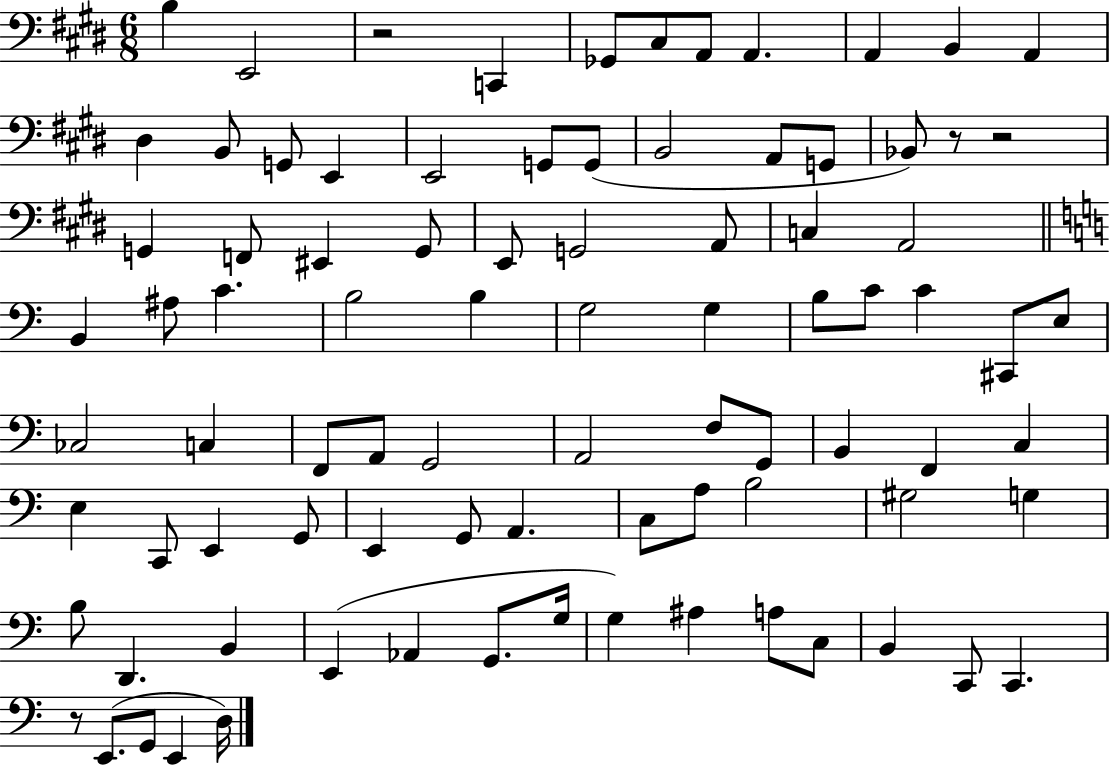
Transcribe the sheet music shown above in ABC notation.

X:1
T:
M:6/8
L:1/8
K:E clef=bass
B,2 E,,4 | z4 =C,,2 | _G,, C, A,, A,,3 | A,,2 B,,2 A,,2 |
D,2 B,, =G,, E,,2 | E,,4 =G,, (=G,, | B,,4 A,, =G,, | _B,,) z z4 |
=G,,2 =F,, ^E,,2 =G,, | E,, =G,,4 A,, | =C,2 A,,4 ||
K:C clef=bass
B,,2 ^A, C3 | B,4 B,2 | G,4 G,2 | B, C C2 ^C,, E, |
_C,4 =C,2 | F,, A,, G,,4 | A,,4 F, G,, | B,,2 F,,2 C,2 |
E,2 C,, E,,2 G,, | E,,2 G,, A,,3 | C, A, B,4 | ^G,4 =G,2 |
B, D,,3 B,,2 | (E,,2 _A,,2 G,,3/2 G,/2 | G,2) ^A,2 =A, C, | B,,2 C,, C,,3 |
z (E,,3/2 G,, E,,2 D,/2) |]